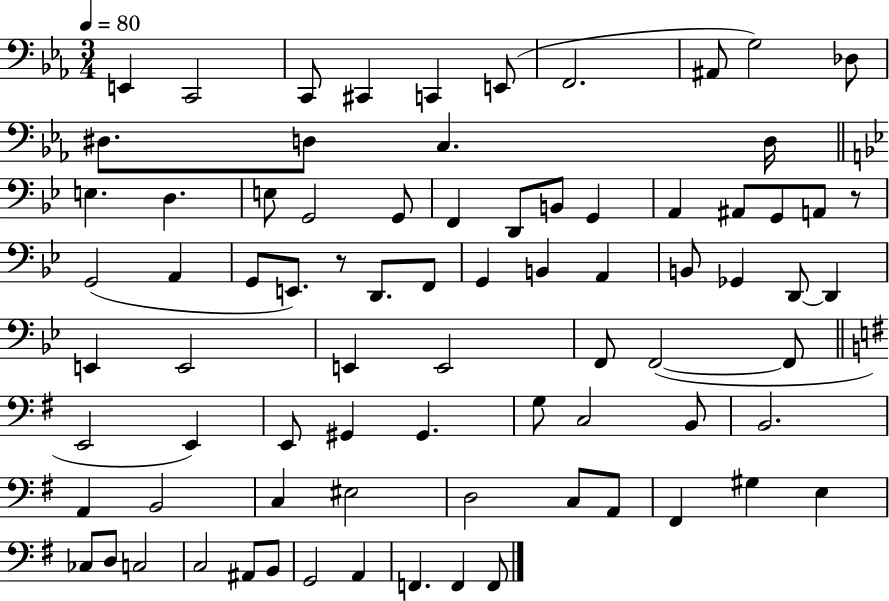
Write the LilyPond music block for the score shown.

{
  \clef bass
  \numericTimeSignature
  \time 3/4
  \key ees \major
  \tempo 4 = 80
  e,4 c,2 | c,8 cis,4 c,4 e,8( | f,2. | ais,8 g2) des8 | \break dis8. d8 c4. d16 | \bar "||" \break \key bes \major e4. d4. | e8 g,2 g,8 | f,4 d,8 b,8 g,4 | a,4 ais,8 g,8 a,8 r8 | \break g,2( a,4 | g,8 e,8.) r8 d,8. f,8 | g,4 b,4 a,4 | b,8 ges,4 d,8~ d,4 | \break e,4 e,2 | e,4 e,2 | f,8 f,2~( f,8 | \bar "||" \break \key g \major e,2 e,4) | e,8 gis,4 gis,4. | g8 c2 b,8 | b,2. | \break a,4 b,2 | c4 eis2 | d2 c8 a,8 | fis,4 gis4 e4 | \break ces8 d8 c2 | c2 ais,8 b,8 | g,2 a,4 | f,4. f,4 f,8 | \break \bar "|."
}